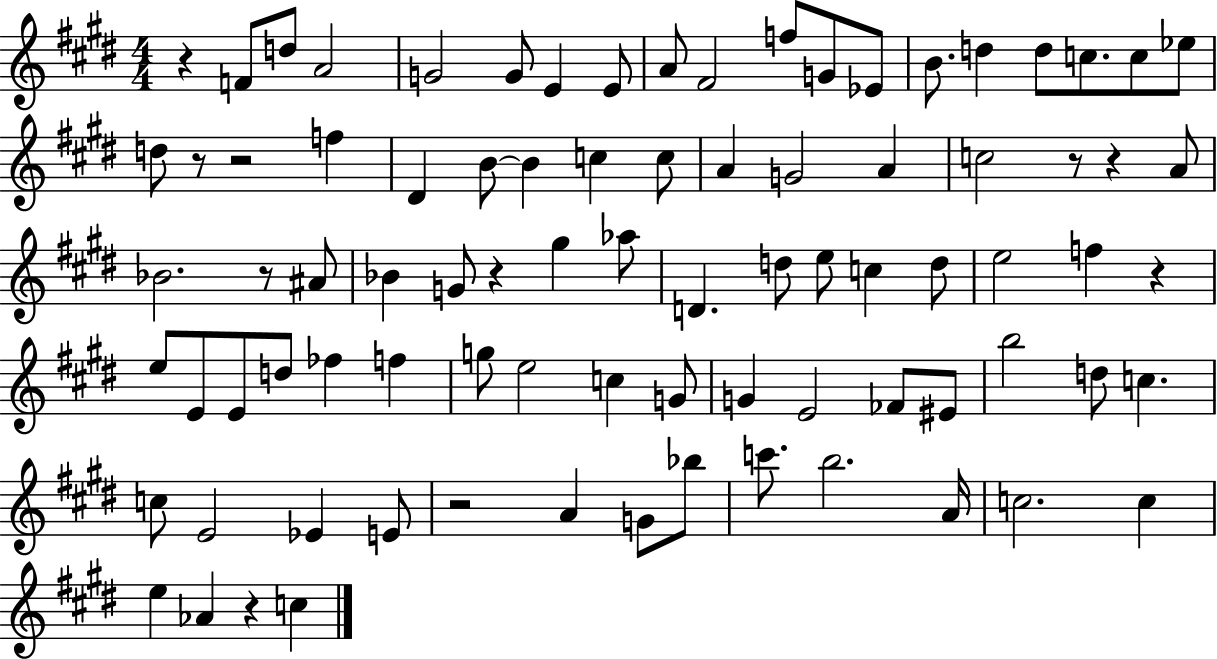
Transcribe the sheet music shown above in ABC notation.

X:1
T:
M:4/4
L:1/8
K:E
z2 =F =d A4 | =G4 =G E2 E | A F4 =f =G _E | B3/2 =d2 =d =c3/2 =c _e |
=d z z4 =f2 | D2 B- B2 =c2 =c | A2 =G4 A2 | =c4 z z2 A |
_B6 z ^A | _B2 =G z2 ^g2 _a | =D3 =d e =c2 =d | e4 =f2 z2 |
e E E =d _f2 =f2 | =g e4 =c2 =G | =G2 E4 _F ^E | b4 =d =c3 |
=c E4 _E2 =E | z4 A2 =G _b | =c'3/2 b6 A/2 | =c6 =c2 |
e2 _A2 z2 =c2 |]